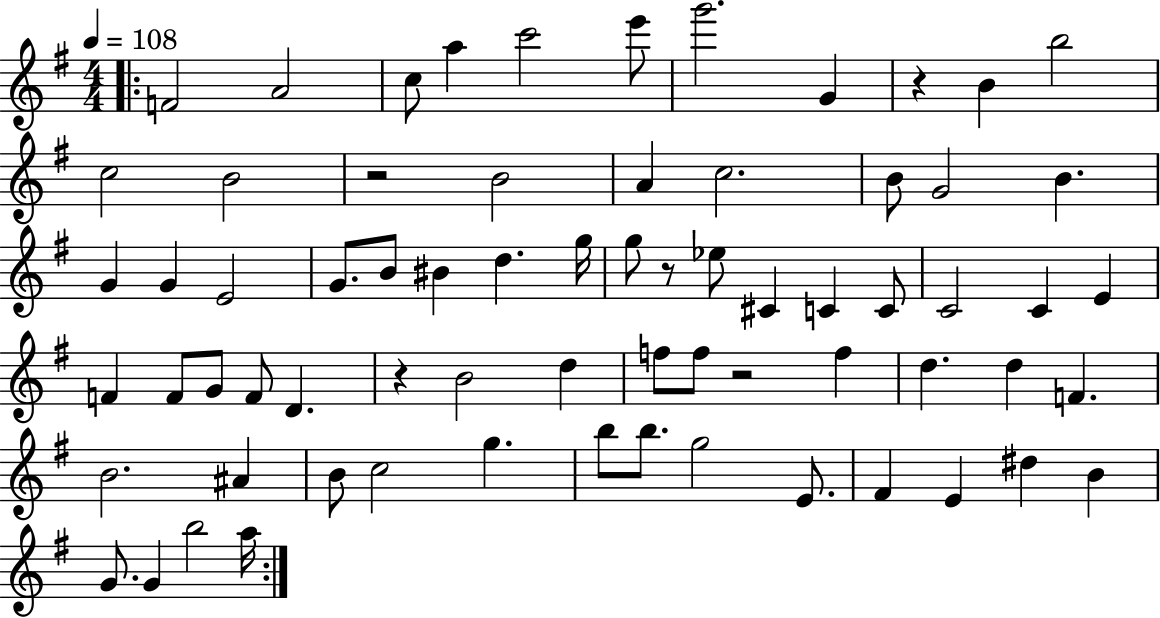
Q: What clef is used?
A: treble